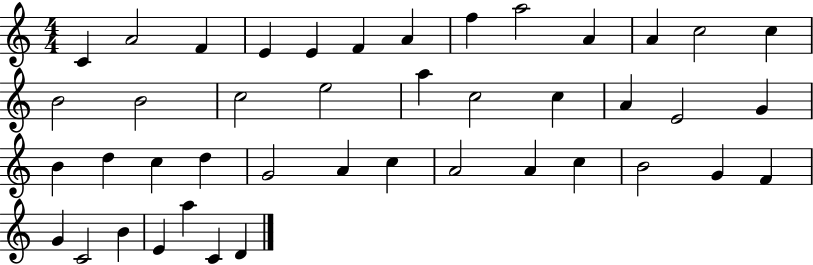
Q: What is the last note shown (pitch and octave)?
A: D4